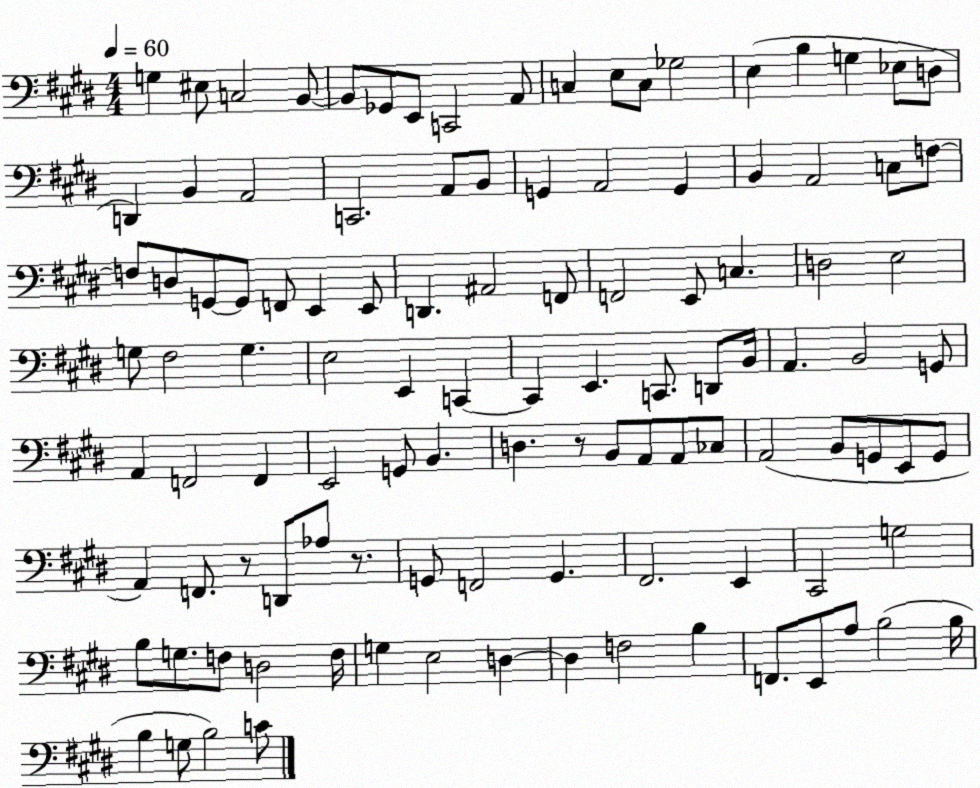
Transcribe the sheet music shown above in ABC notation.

X:1
T:
M:4/4
L:1/8
Q:1/4=60
K:E clef=bass
=G,2 ^E, =C,4 B,,- | B,, _G,, E,, =C,,4 A,, | =C,2 E, =C, _G,4 | (E,2 B,2 =G,2 _E, =D, |
=D,,2) B,,2 A,,4 | =C,,6 A,, B,, | =G,,2 A,,4 =G,,2 | B,,2 A,,4 =C, =F,- |
=F, =D, =G,,- =G,, =F,, E,,2 E,, | =D,,3 ^A,,4 =F,, | =F,,4 E,, =C,3 | =D,4 E,4 |
=G, F,4 =G,3 | E,4 E,,2 =C,,2- | =C,,2 E,,3 =C,,3/2 =D,, B,,/2 | A,,3 B,,4 =G,, |
A,,2 =F,,4 =F,,2 | E,,4 =G,, B,,3 | =D,3 z B,, A,, A,, _C, | (A,,4 B,, =G,, E,, =G,, |
A,,2) =F,,3/2 z =D,, _A, z3/2 | =G,, =F,,4 =G,,3 | F,,6 E,,2 | C,,4 =G,4 |
B, =G,3/2 =F, =D,4 =F,/2 | =G,2 E,4 =D,2- | =D,2 =F,4 B,2 | =F,,3/2 E,, A, (B,4 B,/2 |
B,2 =G, B,4) =C |]